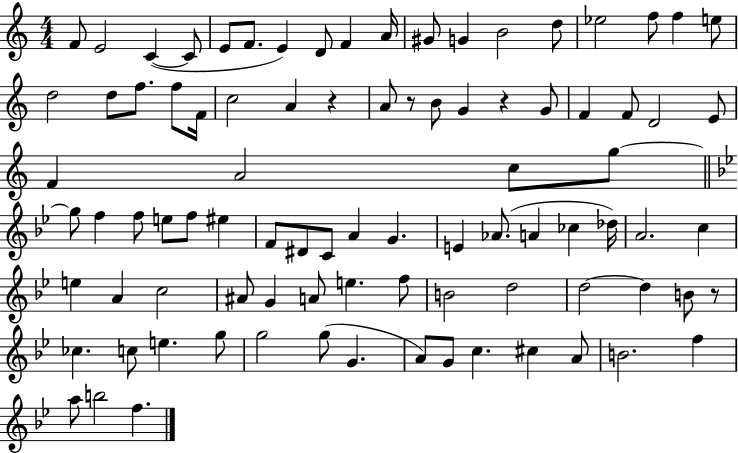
F4/e E4/h C4/q C4/e E4/e F4/e. E4/q D4/e F4/q A4/s G#4/e G4/q B4/h D5/e Eb5/h F5/e F5/q E5/e D5/h D5/e F5/e. F5/e F4/s C5/h A4/q R/q A4/e R/e B4/e G4/q R/q G4/e F4/q F4/e D4/h E4/e F4/q A4/h C5/e G5/e G5/e F5/q F5/e E5/e F5/e E#5/q F4/e D#4/e C4/e A4/q G4/q. E4/q Ab4/e. A4/q Cb5/q Db5/s A4/h. C5/q E5/q A4/q C5/h A#4/e G4/q A4/e E5/q. F5/e B4/h D5/h D5/h D5/q B4/e R/e Cb5/q. C5/e E5/q. G5/e G5/h G5/e G4/q. A4/e G4/e C5/q. C#5/q A4/e B4/h. F5/q A5/e B5/h F5/q.